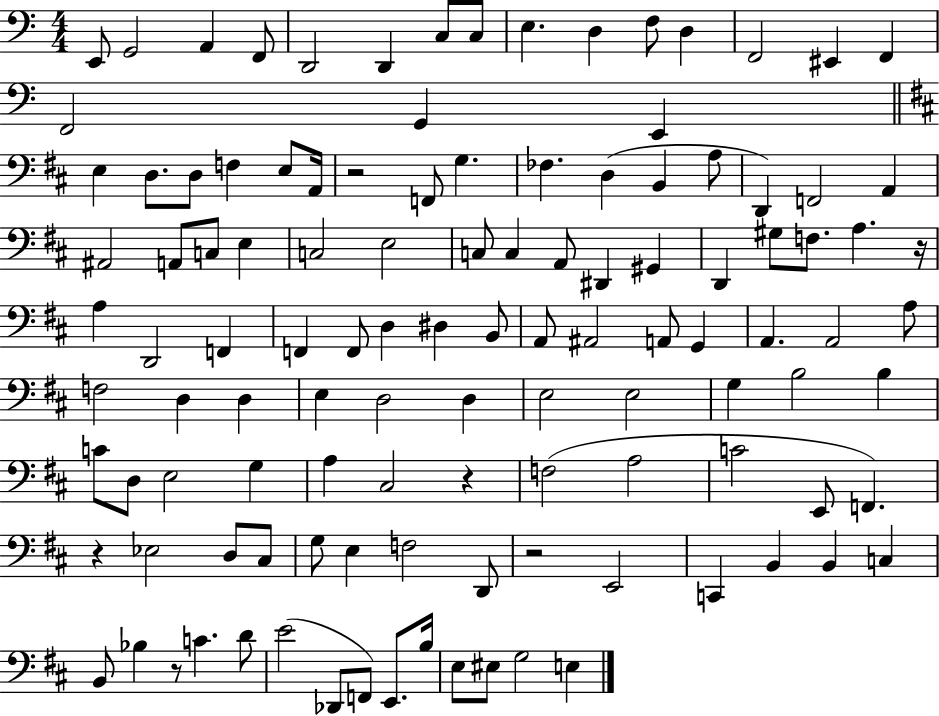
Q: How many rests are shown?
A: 6